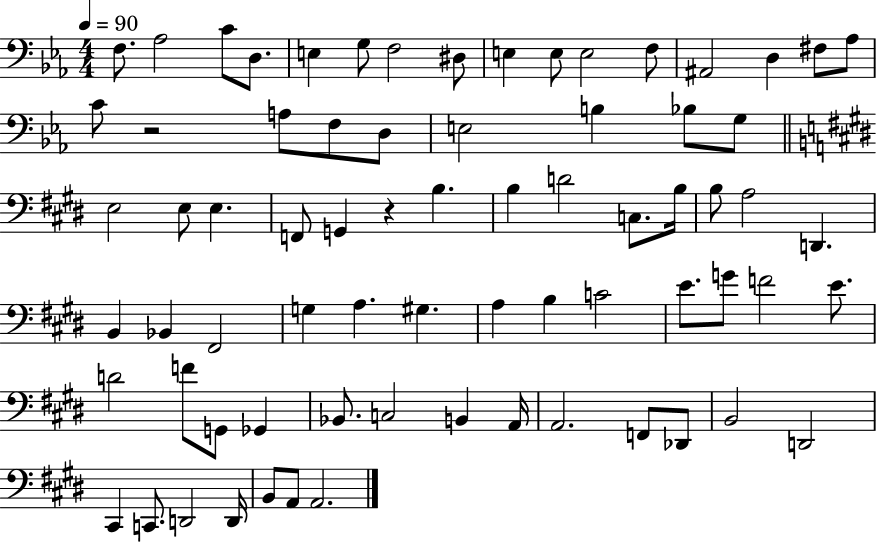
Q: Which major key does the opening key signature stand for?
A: Eb major